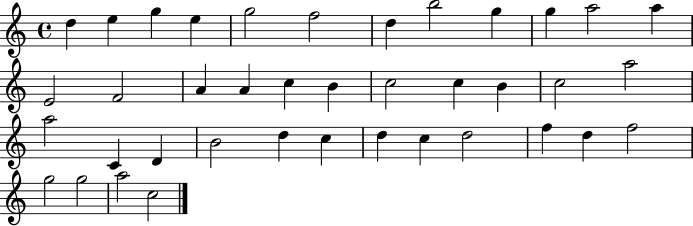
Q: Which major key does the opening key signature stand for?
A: C major